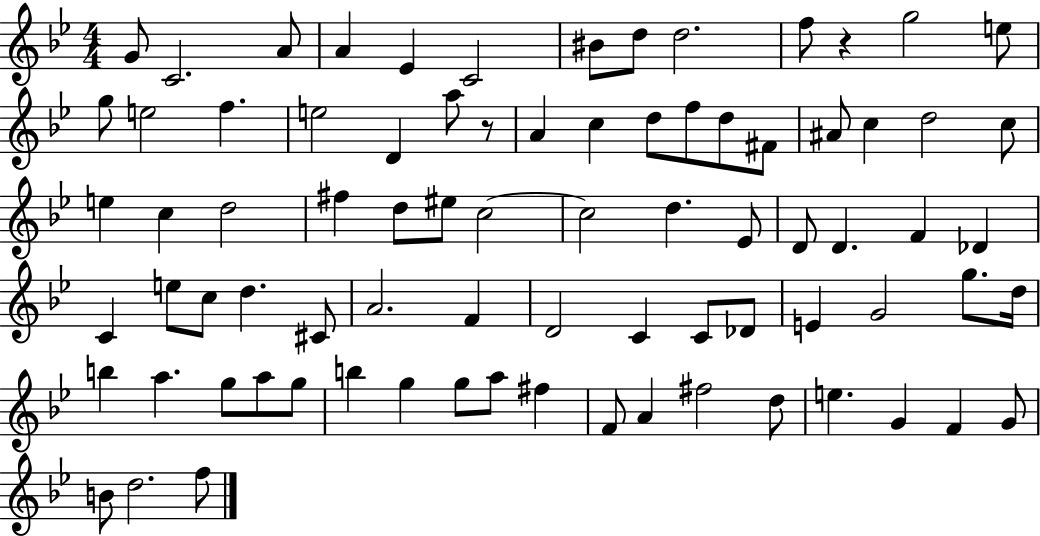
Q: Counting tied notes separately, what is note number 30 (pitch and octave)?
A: C5